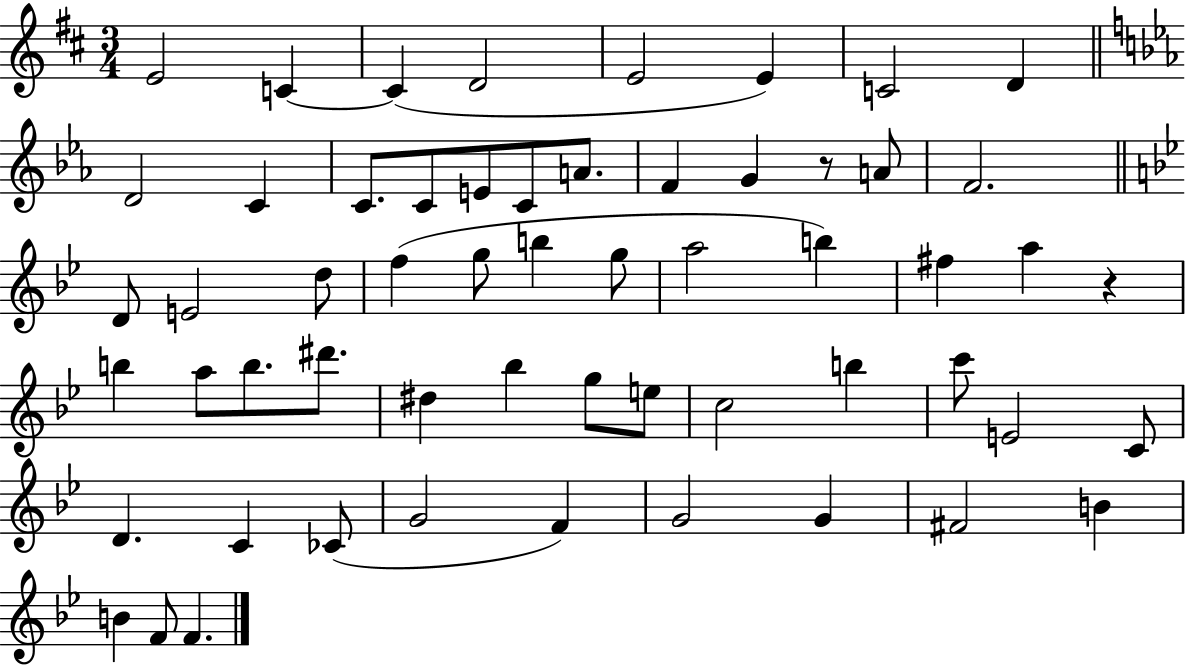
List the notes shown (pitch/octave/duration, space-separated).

E4/h C4/q C4/q D4/h E4/h E4/q C4/h D4/q D4/h C4/q C4/e. C4/e E4/e C4/e A4/e. F4/q G4/q R/e A4/e F4/h. D4/e E4/h D5/e F5/q G5/e B5/q G5/e A5/h B5/q F#5/q A5/q R/q B5/q A5/e B5/e. D#6/e. D#5/q Bb5/q G5/e E5/e C5/h B5/q C6/e E4/h C4/e D4/q. C4/q Cb4/e G4/h F4/q G4/h G4/q F#4/h B4/q B4/q F4/e F4/q.